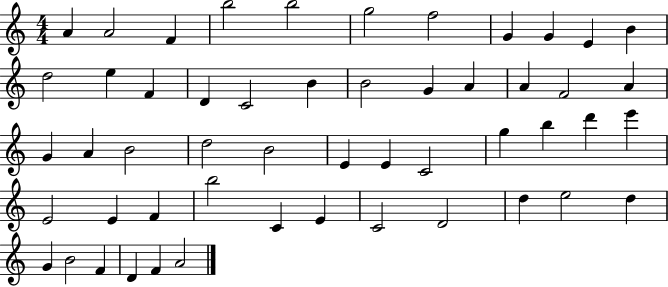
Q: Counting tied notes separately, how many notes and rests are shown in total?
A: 52